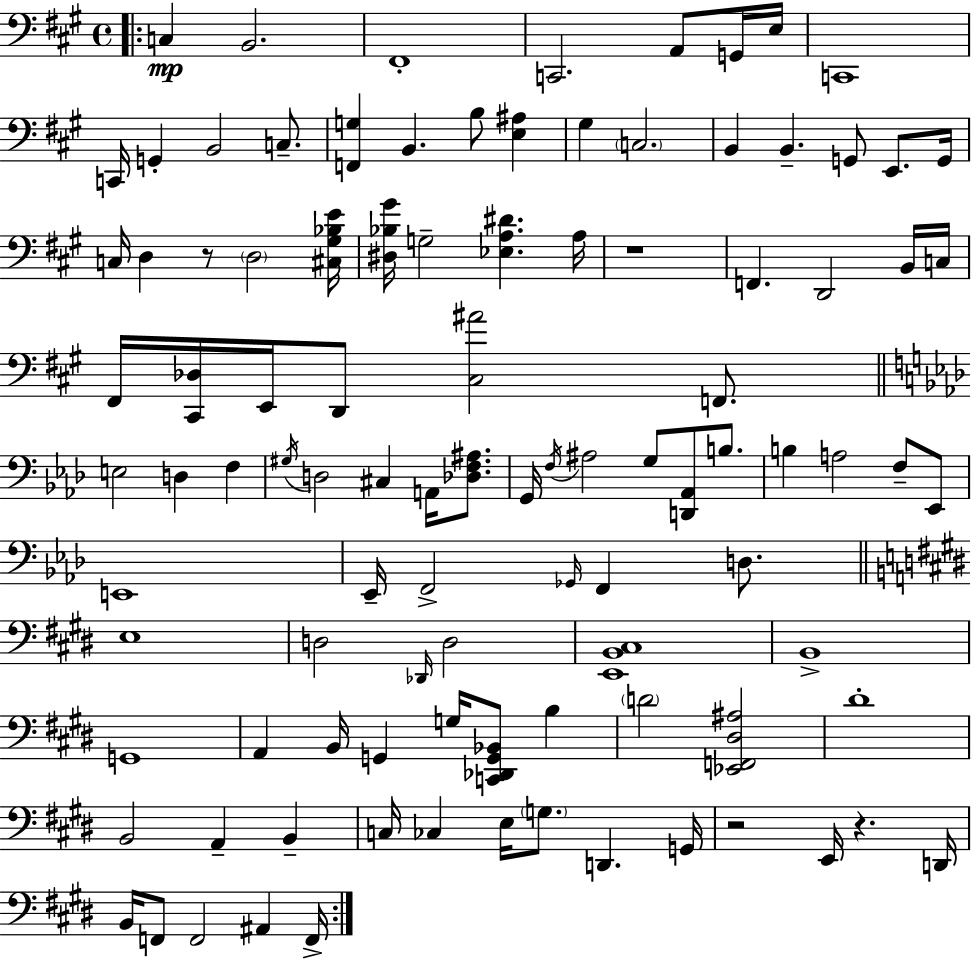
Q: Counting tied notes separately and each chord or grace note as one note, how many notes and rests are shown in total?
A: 101